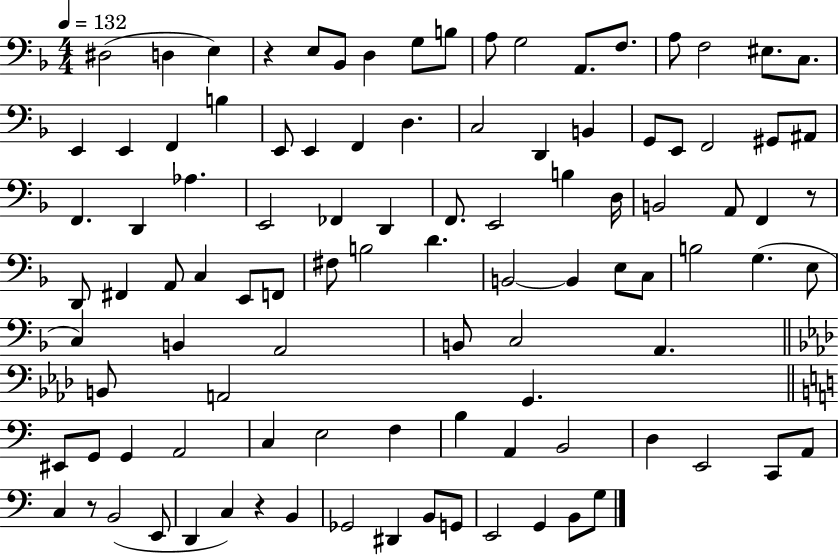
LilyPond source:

{
  \clef bass
  \numericTimeSignature
  \time 4/4
  \key f \major
  \tempo 4 = 132
  dis2( d4 e4) | r4 e8 bes,8 d4 g8 b8 | a8 g2 a,8. f8. | a8 f2 eis8. c8. | \break e,4 e,4 f,4 b4 | e,8 e,4 f,4 d4. | c2 d,4 b,4 | g,8 e,8 f,2 gis,8 ais,8 | \break f,4. d,4 aes4. | e,2 fes,4 d,4 | f,8. e,2 b4 d16 | b,2 a,8 f,4 r8 | \break d,8 fis,4 a,8 c4 e,8 f,8 | fis8 b2 d'4. | b,2~ b,4 e8 c8 | b2 g4.( e8 | \break c4) b,4 a,2 | b,8 c2 a,4. | \bar "||" \break \key f \minor b,8 a,2 g,4. | \bar "||" \break \key c \major eis,8 g,8 g,4 a,2 | c4 e2 f4 | b4 a,4 b,2 | d4 e,2 c,8 a,8 | \break c4 r8 b,2( e,8 | d,4 c4) r4 b,4 | ges,2 dis,4 b,8 g,8 | e,2 g,4 b,8 g8 | \break \bar "|."
}